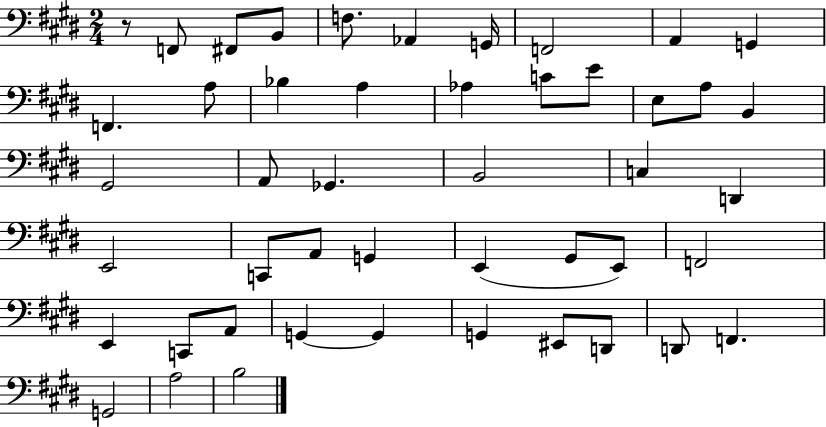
R/e F2/e F#2/e B2/e F3/e. Ab2/q G2/s F2/h A2/q G2/q F2/q. A3/e Bb3/q A3/q Ab3/q C4/e E4/e E3/e A3/e B2/q G#2/h A2/e Gb2/q. B2/h C3/q D2/q E2/h C2/e A2/e G2/q E2/q G#2/e E2/e F2/h E2/q C2/e A2/e G2/q G2/q G2/q E#2/e D2/e D2/e F2/q. G2/h A3/h B3/h